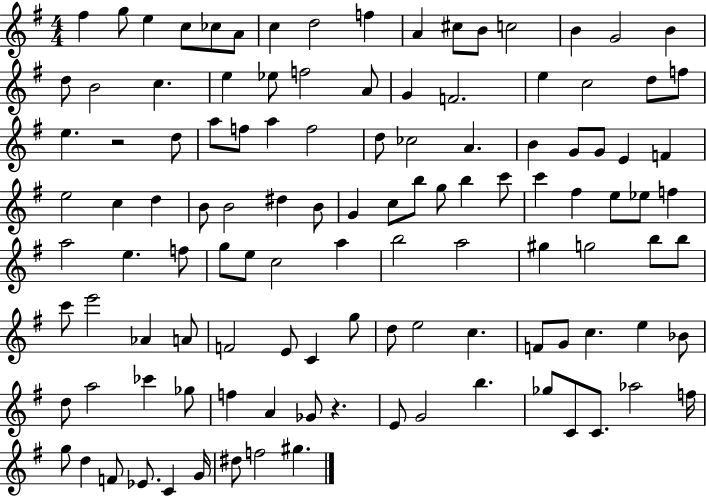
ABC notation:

X:1
T:
M:4/4
L:1/8
K:G
f2 g e2 c _c A | c2 d4 =f2 | A2 ^c B =c4 | B2 G4 B2 |
d B4 c3 | e2 _e =f4 A | G2 =F6 | e2 c4 d =f |
e3 z4 d | a =f a2 =f4 | d _c4 A3 | B2 G G E2 =F2 |
e4 c2 d2 | B B4 ^d2 B | G2 c b g b2 c' | c'2 f2 e _e =f2 |
a4 e3 =f | g e c4 a2 | b4 a4 | ^g2 =g4 b b |
c' e'4 _A2 =A | =F4 E C2 g | d e4 c3 | =F G c3 e2 _B |
d a4 _c'2 _g | =f2 A2 _G z3 | E G4 b3 | _g C C3/2 _a4 =f/2 |
g d2 =F _E3/2 C2 G/2 | ^d =f4 ^g3 |]